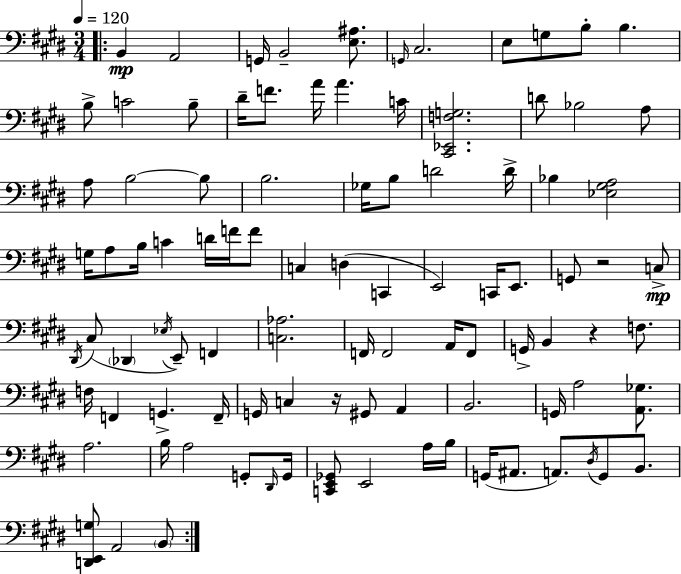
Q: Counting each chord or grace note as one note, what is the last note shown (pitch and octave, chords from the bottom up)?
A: B2